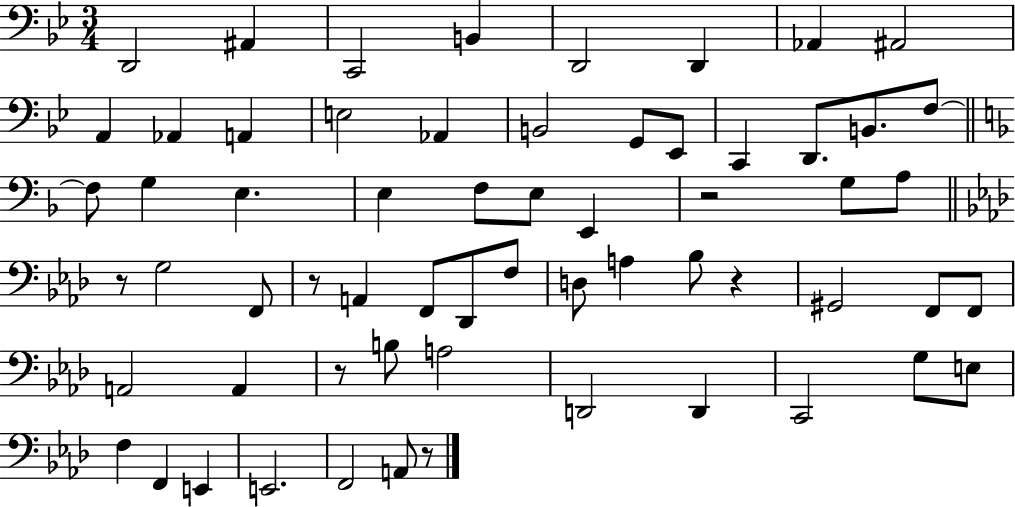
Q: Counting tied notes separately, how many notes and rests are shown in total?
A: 62